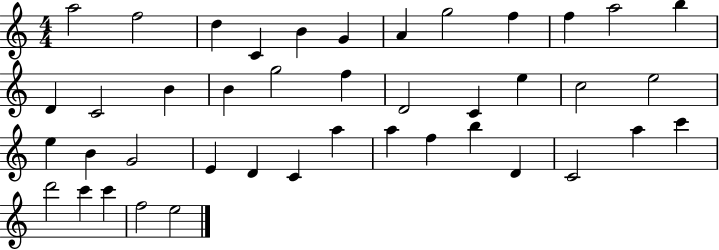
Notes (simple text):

A5/h F5/h D5/q C4/q B4/q G4/q A4/q G5/h F5/q F5/q A5/h B5/q D4/q C4/h B4/q B4/q G5/h F5/q D4/h C4/q E5/q C5/h E5/h E5/q B4/q G4/h E4/q D4/q C4/q A5/q A5/q F5/q B5/q D4/q C4/h A5/q C6/q D6/h C6/q C6/q F5/h E5/h